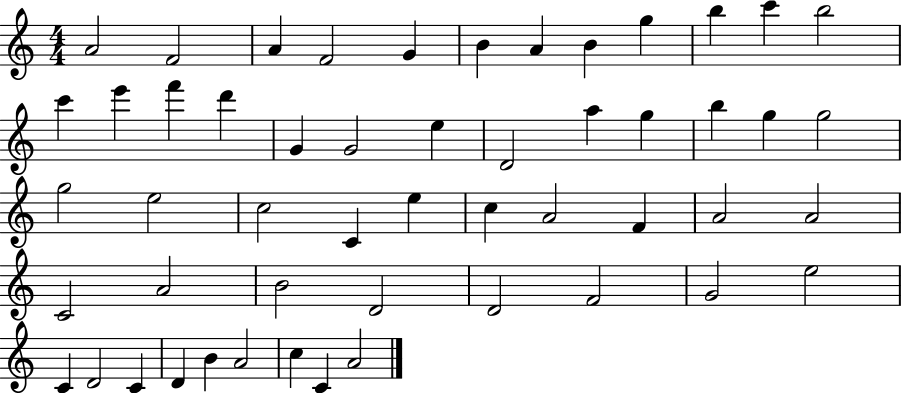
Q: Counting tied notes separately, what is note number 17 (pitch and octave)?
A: G4